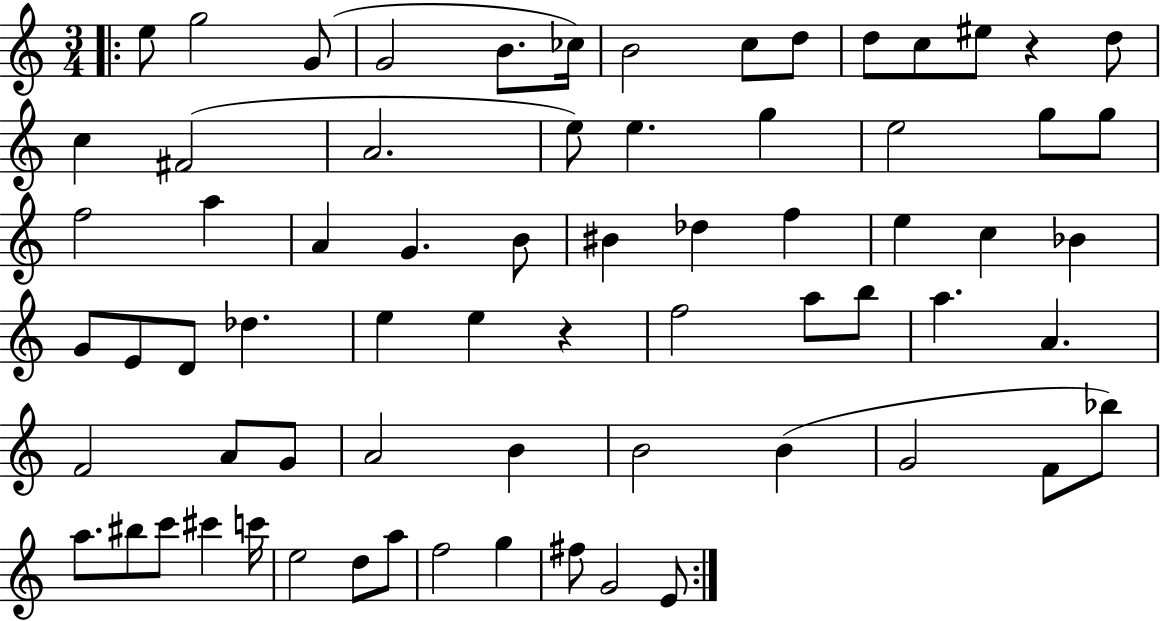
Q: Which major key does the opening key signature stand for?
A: C major